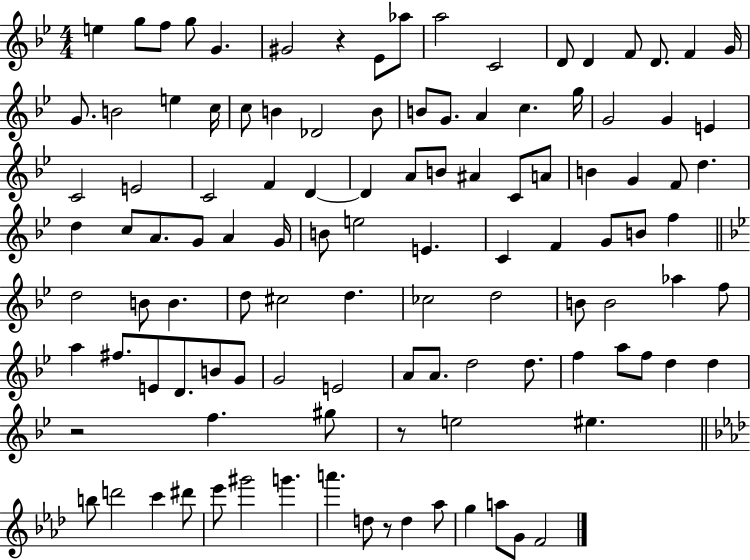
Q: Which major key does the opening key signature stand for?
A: Bb major